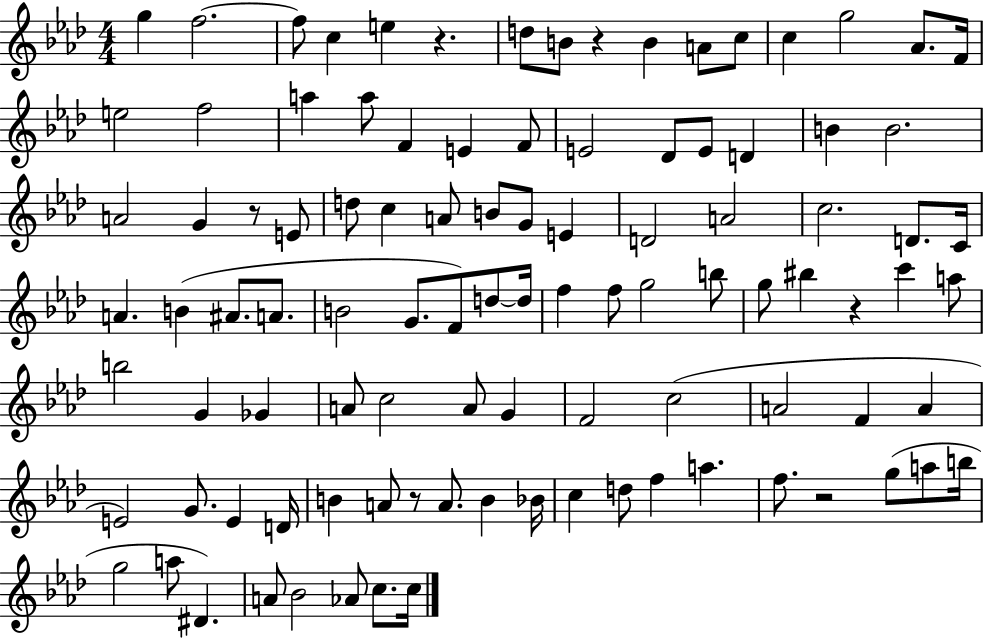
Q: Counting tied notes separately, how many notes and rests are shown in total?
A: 101